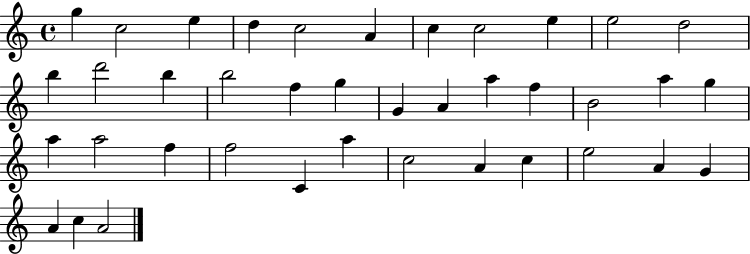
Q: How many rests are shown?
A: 0